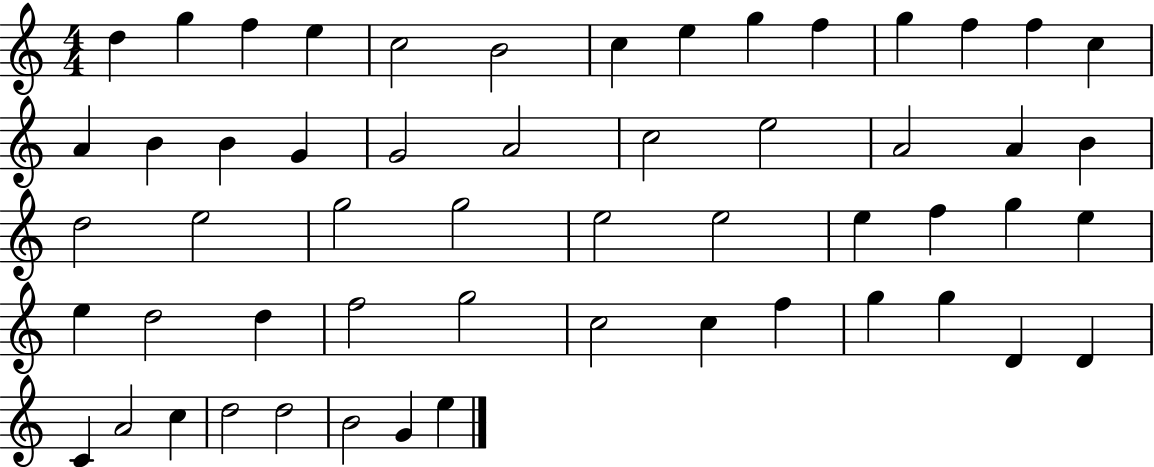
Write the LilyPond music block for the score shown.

{
  \clef treble
  \numericTimeSignature
  \time 4/4
  \key c \major
  d''4 g''4 f''4 e''4 | c''2 b'2 | c''4 e''4 g''4 f''4 | g''4 f''4 f''4 c''4 | \break a'4 b'4 b'4 g'4 | g'2 a'2 | c''2 e''2 | a'2 a'4 b'4 | \break d''2 e''2 | g''2 g''2 | e''2 e''2 | e''4 f''4 g''4 e''4 | \break e''4 d''2 d''4 | f''2 g''2 | c''2 c''4 f''4 | g''4 g''4 d'4 d'4 | \break c'4 a'2 c''4 | d''2 d''2 | b'2 g'4 e''4 | \bar "|."
}